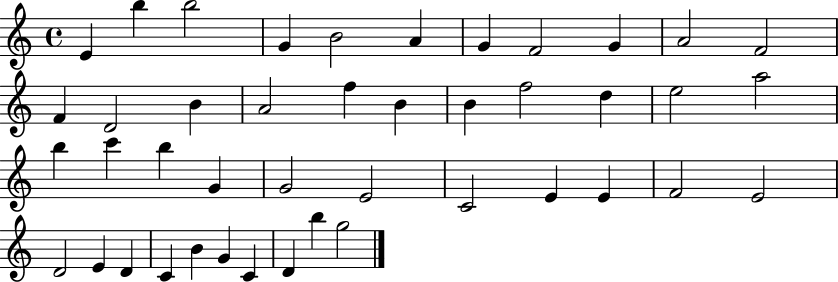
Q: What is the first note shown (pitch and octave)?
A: E4